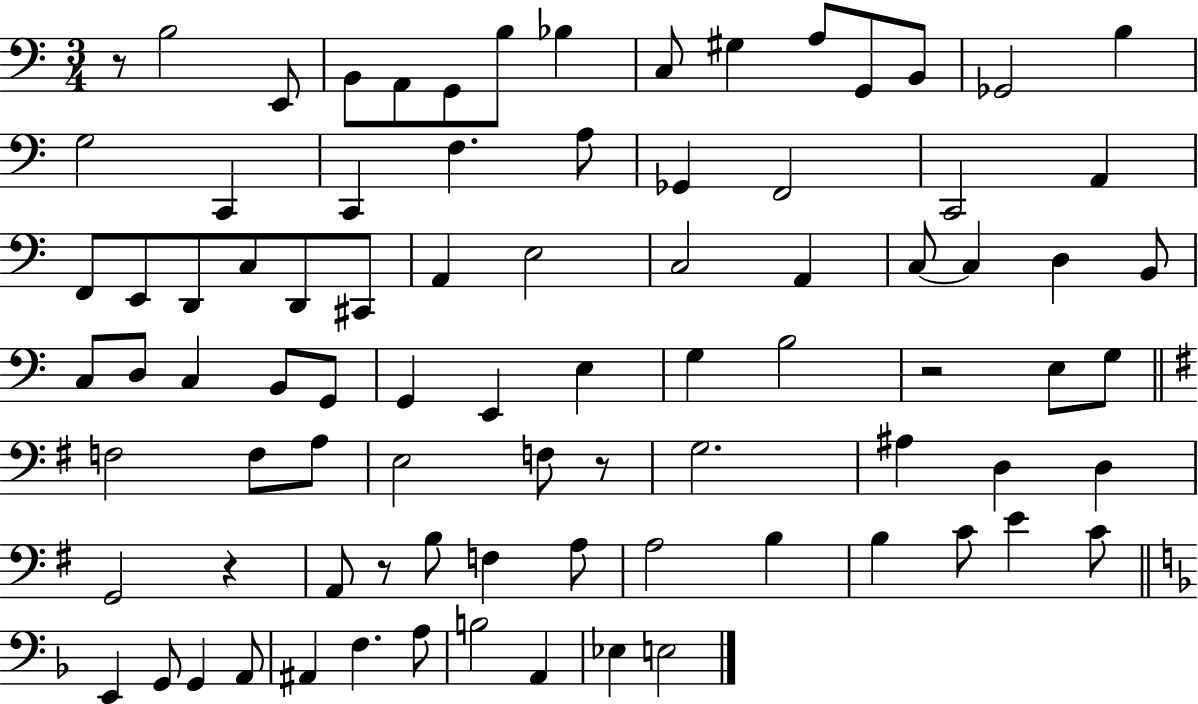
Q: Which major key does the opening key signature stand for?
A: C major